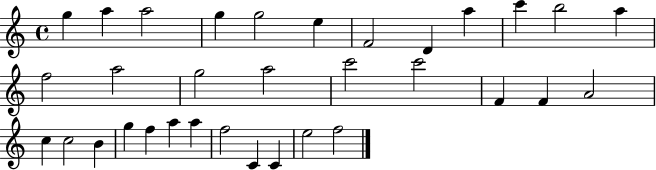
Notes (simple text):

G5/q A5/q A5/h G5/q G5/h E5/q F4/h D4/q A5/q C6/q B5/h A5/q F5/h A5/h G5/h A5/h C6/h C6/h F4/q F4/q A4/h C5/q C5/h B4/q G5/q F5/q A5/q A5/q F5/h C4/q C4/q E5/h F5/h